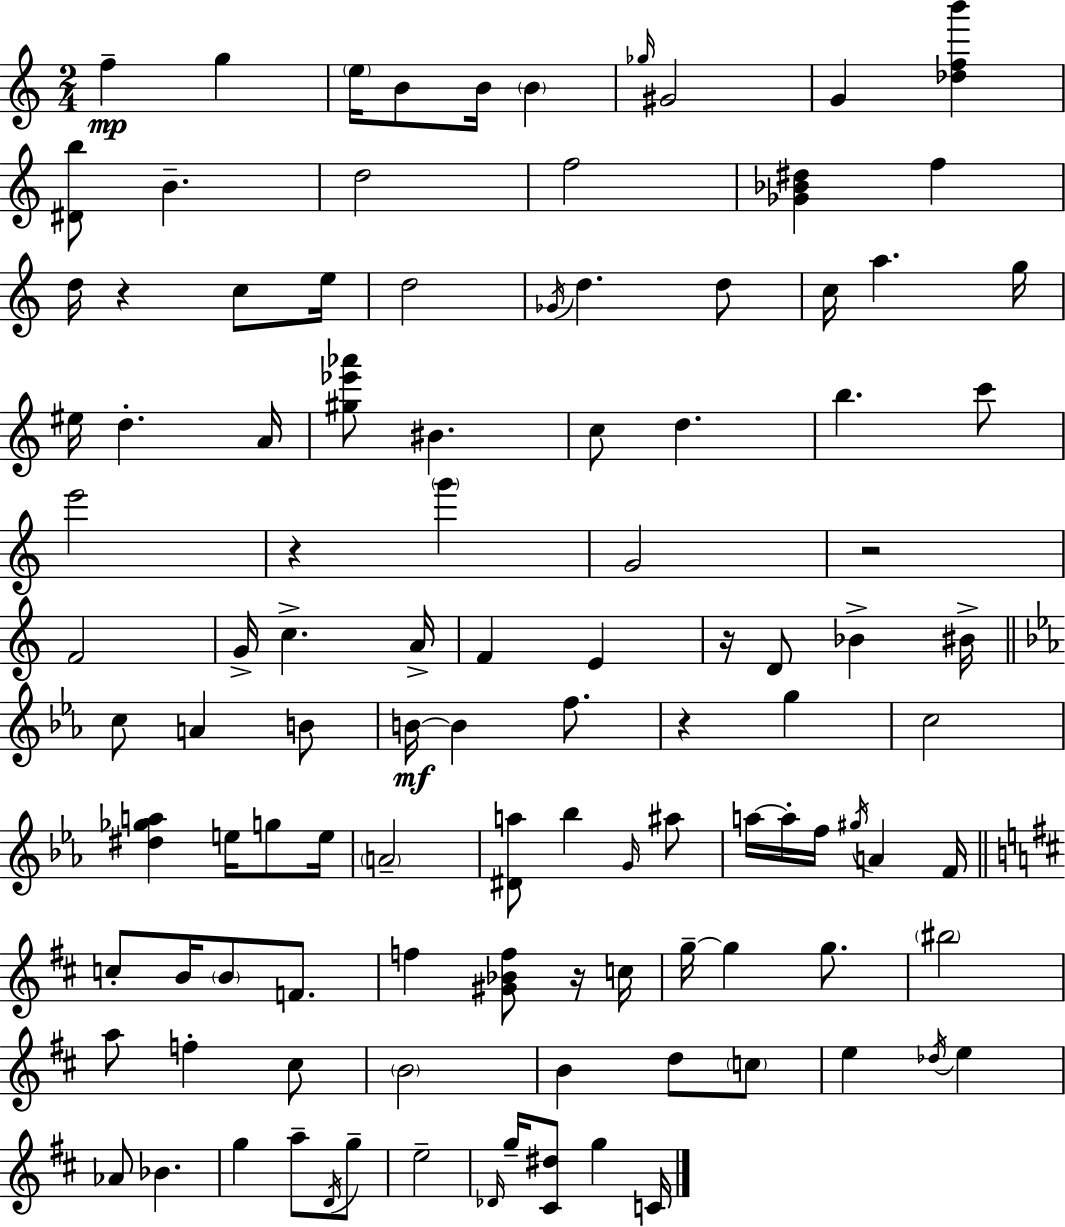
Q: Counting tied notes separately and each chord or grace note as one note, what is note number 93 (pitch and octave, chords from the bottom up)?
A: Bb4